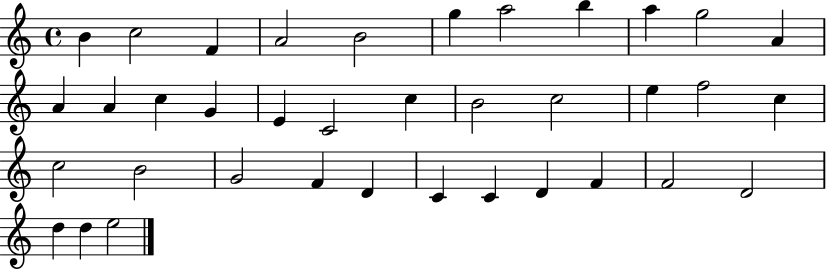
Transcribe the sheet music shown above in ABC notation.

X:1
T:
M:C
L:1/8
K:C
B2 c4 F2 | A4 B4 | g2 a4 b2 | a2 g4 A2 |
A2 A2 c2 G2 | E2 C4 c2 | B4 c4 | e2 f4 c2 |
c4 B4 | G4 F2 D2 | C2 C2 D2 F2 | F4 D4 |
d2 d2 e4 |]